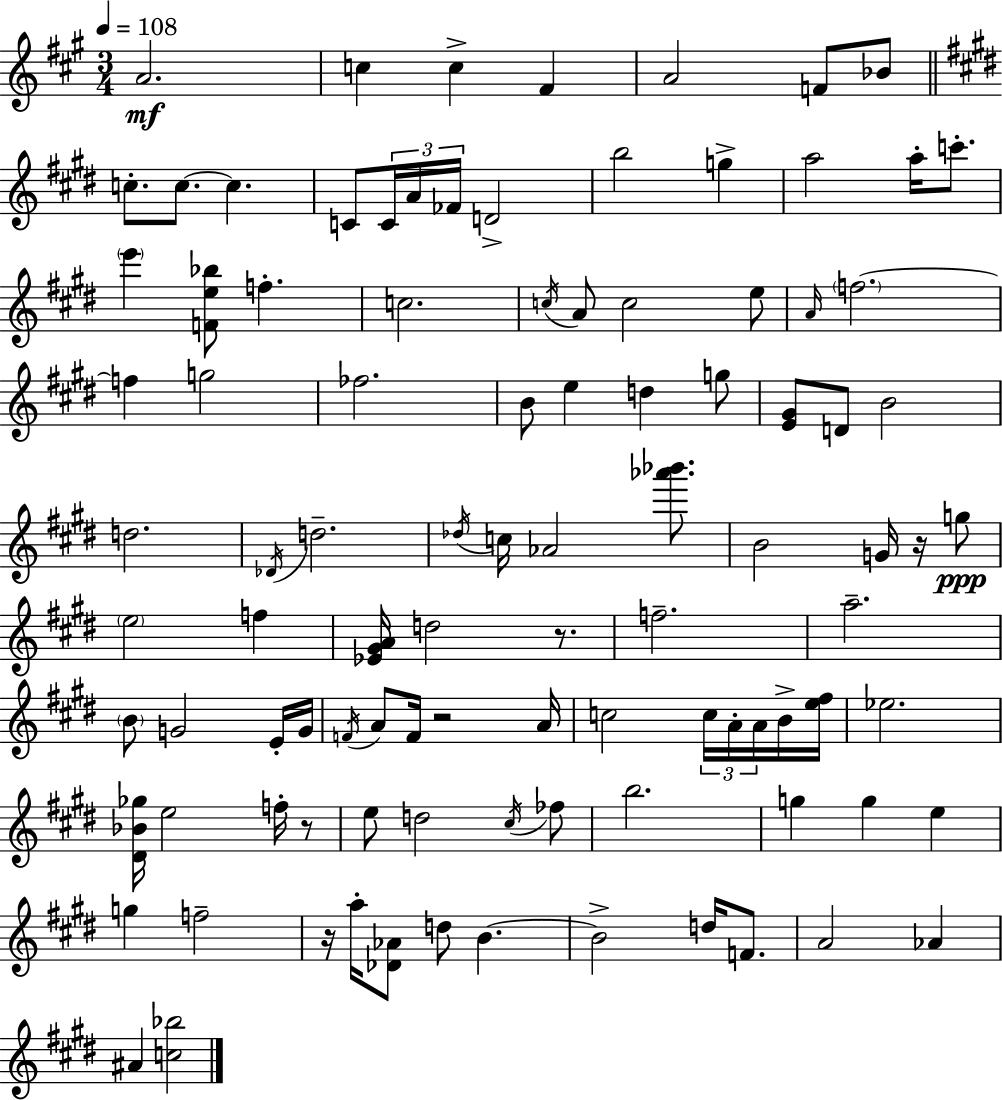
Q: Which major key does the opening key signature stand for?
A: A major